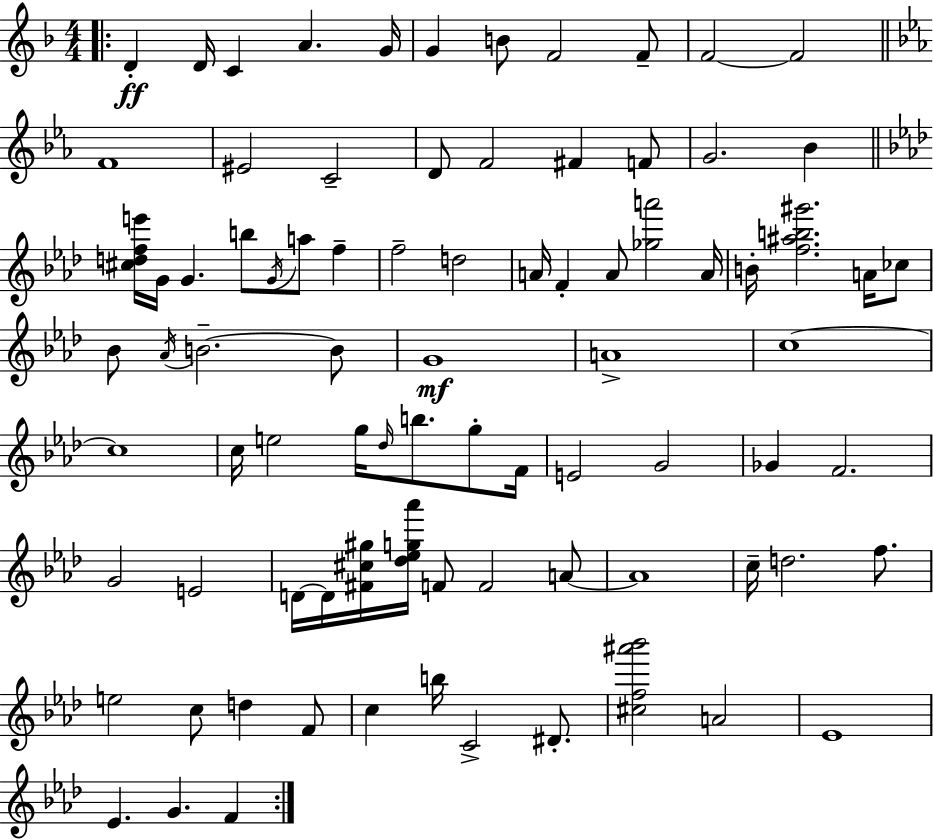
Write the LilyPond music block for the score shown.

{
  \clef treble
  \numericTimeSignature
  \time 4/4
  \key f \major
  \repeat volta 2 { \bar ".|:" d'4-.\ff d'16 c'4 a'4. g'16 | g'4 b'8 f'2 f'8-- | f'2~ f'2 | \bar "||" \break \key ees \major f'1 | eis'2 c'2-- | d'8 f'2 fis'4 f'8 | g'2. bes'4 | \break \bar "||" \break \key aes \major <cis'' d'' f'' e'''>16 g'16 g'4. b''8 \acciaccatura { g'16 } a''8 f''4-- | f''2-- d''2 | a'16 f'4-. a'8 <ges'' a'''>2 a'16 | b'16-. <f'' ais'' b'' gis'''>2. a'16 ces''8 | \break bes'8 \acciaccatura { aes'16 } b'2.--~ b'8 | g'1\mf | a'1-> | c''1~ | \break c''1 | c''16 e''2 g''16 \grace { des''16 } b''8. g''8-. f'16 | e'2 g'2 | ges'4 f'2. | \break g'2 e'2 | d'16~ d'16 <fis' cis'' gis''>16 <des'' ees'' g'' aes'''>16 f'8 f'2 a'8~ | a'1 | c''16-- d''2. f''8. | \break e''2 c''8 d''4 f'8 | c''4 b''16 c'2-> dis'8.-. | <cis'' f'' ais''' bes'''>2 a'2 | ees'1 | \break ees'4. g'4. f'4 | }
}